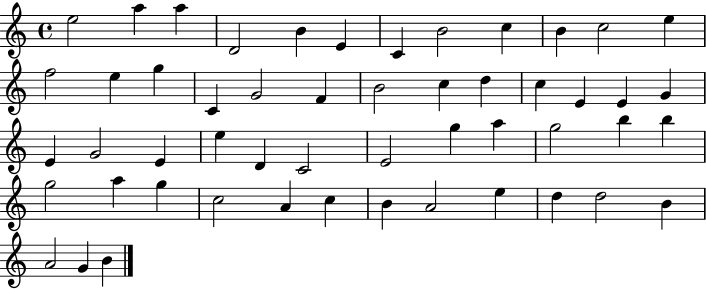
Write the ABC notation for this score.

X:1
T:
M:C
L:1/8
K:C
e4 a2 a2 | D4 B2 E2 | C2 B4 c2 | B2 c4 e2 |
f4 e2 g2 | C2 G4 F2 | B4 c2 d2 | c2 E2 E2 G2 |
E2 G4 E2 | e2 D2 C4 | E4 g2 a2 | g4 b2 b2 |
g4 a2 g2 | c4 A2 c2 | B2 A4 e2 | d2 d4 B2 |
A4 G2 B2 |]